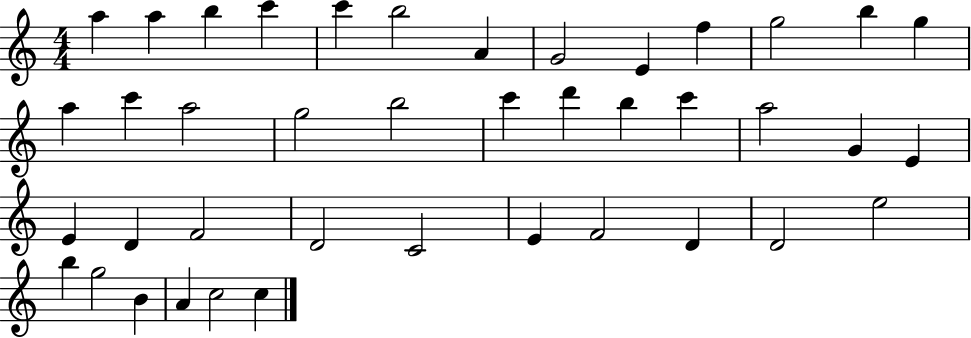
A5/q A5/q B5/q C6/q C6/q B5/h A4/q G4/h E4/q F5/q G5/h B5/q G5/q A5/q C6/q A5/h G5/h B5/h C6/q D6/q B5/q C6/q A5/h G4/q E4/q E4/q D4/q F4/h D4/h C4/h E4/q F4/h D4/q D4/h E5/h B5/q G5/h B4/q A4/q C5/h C5/q